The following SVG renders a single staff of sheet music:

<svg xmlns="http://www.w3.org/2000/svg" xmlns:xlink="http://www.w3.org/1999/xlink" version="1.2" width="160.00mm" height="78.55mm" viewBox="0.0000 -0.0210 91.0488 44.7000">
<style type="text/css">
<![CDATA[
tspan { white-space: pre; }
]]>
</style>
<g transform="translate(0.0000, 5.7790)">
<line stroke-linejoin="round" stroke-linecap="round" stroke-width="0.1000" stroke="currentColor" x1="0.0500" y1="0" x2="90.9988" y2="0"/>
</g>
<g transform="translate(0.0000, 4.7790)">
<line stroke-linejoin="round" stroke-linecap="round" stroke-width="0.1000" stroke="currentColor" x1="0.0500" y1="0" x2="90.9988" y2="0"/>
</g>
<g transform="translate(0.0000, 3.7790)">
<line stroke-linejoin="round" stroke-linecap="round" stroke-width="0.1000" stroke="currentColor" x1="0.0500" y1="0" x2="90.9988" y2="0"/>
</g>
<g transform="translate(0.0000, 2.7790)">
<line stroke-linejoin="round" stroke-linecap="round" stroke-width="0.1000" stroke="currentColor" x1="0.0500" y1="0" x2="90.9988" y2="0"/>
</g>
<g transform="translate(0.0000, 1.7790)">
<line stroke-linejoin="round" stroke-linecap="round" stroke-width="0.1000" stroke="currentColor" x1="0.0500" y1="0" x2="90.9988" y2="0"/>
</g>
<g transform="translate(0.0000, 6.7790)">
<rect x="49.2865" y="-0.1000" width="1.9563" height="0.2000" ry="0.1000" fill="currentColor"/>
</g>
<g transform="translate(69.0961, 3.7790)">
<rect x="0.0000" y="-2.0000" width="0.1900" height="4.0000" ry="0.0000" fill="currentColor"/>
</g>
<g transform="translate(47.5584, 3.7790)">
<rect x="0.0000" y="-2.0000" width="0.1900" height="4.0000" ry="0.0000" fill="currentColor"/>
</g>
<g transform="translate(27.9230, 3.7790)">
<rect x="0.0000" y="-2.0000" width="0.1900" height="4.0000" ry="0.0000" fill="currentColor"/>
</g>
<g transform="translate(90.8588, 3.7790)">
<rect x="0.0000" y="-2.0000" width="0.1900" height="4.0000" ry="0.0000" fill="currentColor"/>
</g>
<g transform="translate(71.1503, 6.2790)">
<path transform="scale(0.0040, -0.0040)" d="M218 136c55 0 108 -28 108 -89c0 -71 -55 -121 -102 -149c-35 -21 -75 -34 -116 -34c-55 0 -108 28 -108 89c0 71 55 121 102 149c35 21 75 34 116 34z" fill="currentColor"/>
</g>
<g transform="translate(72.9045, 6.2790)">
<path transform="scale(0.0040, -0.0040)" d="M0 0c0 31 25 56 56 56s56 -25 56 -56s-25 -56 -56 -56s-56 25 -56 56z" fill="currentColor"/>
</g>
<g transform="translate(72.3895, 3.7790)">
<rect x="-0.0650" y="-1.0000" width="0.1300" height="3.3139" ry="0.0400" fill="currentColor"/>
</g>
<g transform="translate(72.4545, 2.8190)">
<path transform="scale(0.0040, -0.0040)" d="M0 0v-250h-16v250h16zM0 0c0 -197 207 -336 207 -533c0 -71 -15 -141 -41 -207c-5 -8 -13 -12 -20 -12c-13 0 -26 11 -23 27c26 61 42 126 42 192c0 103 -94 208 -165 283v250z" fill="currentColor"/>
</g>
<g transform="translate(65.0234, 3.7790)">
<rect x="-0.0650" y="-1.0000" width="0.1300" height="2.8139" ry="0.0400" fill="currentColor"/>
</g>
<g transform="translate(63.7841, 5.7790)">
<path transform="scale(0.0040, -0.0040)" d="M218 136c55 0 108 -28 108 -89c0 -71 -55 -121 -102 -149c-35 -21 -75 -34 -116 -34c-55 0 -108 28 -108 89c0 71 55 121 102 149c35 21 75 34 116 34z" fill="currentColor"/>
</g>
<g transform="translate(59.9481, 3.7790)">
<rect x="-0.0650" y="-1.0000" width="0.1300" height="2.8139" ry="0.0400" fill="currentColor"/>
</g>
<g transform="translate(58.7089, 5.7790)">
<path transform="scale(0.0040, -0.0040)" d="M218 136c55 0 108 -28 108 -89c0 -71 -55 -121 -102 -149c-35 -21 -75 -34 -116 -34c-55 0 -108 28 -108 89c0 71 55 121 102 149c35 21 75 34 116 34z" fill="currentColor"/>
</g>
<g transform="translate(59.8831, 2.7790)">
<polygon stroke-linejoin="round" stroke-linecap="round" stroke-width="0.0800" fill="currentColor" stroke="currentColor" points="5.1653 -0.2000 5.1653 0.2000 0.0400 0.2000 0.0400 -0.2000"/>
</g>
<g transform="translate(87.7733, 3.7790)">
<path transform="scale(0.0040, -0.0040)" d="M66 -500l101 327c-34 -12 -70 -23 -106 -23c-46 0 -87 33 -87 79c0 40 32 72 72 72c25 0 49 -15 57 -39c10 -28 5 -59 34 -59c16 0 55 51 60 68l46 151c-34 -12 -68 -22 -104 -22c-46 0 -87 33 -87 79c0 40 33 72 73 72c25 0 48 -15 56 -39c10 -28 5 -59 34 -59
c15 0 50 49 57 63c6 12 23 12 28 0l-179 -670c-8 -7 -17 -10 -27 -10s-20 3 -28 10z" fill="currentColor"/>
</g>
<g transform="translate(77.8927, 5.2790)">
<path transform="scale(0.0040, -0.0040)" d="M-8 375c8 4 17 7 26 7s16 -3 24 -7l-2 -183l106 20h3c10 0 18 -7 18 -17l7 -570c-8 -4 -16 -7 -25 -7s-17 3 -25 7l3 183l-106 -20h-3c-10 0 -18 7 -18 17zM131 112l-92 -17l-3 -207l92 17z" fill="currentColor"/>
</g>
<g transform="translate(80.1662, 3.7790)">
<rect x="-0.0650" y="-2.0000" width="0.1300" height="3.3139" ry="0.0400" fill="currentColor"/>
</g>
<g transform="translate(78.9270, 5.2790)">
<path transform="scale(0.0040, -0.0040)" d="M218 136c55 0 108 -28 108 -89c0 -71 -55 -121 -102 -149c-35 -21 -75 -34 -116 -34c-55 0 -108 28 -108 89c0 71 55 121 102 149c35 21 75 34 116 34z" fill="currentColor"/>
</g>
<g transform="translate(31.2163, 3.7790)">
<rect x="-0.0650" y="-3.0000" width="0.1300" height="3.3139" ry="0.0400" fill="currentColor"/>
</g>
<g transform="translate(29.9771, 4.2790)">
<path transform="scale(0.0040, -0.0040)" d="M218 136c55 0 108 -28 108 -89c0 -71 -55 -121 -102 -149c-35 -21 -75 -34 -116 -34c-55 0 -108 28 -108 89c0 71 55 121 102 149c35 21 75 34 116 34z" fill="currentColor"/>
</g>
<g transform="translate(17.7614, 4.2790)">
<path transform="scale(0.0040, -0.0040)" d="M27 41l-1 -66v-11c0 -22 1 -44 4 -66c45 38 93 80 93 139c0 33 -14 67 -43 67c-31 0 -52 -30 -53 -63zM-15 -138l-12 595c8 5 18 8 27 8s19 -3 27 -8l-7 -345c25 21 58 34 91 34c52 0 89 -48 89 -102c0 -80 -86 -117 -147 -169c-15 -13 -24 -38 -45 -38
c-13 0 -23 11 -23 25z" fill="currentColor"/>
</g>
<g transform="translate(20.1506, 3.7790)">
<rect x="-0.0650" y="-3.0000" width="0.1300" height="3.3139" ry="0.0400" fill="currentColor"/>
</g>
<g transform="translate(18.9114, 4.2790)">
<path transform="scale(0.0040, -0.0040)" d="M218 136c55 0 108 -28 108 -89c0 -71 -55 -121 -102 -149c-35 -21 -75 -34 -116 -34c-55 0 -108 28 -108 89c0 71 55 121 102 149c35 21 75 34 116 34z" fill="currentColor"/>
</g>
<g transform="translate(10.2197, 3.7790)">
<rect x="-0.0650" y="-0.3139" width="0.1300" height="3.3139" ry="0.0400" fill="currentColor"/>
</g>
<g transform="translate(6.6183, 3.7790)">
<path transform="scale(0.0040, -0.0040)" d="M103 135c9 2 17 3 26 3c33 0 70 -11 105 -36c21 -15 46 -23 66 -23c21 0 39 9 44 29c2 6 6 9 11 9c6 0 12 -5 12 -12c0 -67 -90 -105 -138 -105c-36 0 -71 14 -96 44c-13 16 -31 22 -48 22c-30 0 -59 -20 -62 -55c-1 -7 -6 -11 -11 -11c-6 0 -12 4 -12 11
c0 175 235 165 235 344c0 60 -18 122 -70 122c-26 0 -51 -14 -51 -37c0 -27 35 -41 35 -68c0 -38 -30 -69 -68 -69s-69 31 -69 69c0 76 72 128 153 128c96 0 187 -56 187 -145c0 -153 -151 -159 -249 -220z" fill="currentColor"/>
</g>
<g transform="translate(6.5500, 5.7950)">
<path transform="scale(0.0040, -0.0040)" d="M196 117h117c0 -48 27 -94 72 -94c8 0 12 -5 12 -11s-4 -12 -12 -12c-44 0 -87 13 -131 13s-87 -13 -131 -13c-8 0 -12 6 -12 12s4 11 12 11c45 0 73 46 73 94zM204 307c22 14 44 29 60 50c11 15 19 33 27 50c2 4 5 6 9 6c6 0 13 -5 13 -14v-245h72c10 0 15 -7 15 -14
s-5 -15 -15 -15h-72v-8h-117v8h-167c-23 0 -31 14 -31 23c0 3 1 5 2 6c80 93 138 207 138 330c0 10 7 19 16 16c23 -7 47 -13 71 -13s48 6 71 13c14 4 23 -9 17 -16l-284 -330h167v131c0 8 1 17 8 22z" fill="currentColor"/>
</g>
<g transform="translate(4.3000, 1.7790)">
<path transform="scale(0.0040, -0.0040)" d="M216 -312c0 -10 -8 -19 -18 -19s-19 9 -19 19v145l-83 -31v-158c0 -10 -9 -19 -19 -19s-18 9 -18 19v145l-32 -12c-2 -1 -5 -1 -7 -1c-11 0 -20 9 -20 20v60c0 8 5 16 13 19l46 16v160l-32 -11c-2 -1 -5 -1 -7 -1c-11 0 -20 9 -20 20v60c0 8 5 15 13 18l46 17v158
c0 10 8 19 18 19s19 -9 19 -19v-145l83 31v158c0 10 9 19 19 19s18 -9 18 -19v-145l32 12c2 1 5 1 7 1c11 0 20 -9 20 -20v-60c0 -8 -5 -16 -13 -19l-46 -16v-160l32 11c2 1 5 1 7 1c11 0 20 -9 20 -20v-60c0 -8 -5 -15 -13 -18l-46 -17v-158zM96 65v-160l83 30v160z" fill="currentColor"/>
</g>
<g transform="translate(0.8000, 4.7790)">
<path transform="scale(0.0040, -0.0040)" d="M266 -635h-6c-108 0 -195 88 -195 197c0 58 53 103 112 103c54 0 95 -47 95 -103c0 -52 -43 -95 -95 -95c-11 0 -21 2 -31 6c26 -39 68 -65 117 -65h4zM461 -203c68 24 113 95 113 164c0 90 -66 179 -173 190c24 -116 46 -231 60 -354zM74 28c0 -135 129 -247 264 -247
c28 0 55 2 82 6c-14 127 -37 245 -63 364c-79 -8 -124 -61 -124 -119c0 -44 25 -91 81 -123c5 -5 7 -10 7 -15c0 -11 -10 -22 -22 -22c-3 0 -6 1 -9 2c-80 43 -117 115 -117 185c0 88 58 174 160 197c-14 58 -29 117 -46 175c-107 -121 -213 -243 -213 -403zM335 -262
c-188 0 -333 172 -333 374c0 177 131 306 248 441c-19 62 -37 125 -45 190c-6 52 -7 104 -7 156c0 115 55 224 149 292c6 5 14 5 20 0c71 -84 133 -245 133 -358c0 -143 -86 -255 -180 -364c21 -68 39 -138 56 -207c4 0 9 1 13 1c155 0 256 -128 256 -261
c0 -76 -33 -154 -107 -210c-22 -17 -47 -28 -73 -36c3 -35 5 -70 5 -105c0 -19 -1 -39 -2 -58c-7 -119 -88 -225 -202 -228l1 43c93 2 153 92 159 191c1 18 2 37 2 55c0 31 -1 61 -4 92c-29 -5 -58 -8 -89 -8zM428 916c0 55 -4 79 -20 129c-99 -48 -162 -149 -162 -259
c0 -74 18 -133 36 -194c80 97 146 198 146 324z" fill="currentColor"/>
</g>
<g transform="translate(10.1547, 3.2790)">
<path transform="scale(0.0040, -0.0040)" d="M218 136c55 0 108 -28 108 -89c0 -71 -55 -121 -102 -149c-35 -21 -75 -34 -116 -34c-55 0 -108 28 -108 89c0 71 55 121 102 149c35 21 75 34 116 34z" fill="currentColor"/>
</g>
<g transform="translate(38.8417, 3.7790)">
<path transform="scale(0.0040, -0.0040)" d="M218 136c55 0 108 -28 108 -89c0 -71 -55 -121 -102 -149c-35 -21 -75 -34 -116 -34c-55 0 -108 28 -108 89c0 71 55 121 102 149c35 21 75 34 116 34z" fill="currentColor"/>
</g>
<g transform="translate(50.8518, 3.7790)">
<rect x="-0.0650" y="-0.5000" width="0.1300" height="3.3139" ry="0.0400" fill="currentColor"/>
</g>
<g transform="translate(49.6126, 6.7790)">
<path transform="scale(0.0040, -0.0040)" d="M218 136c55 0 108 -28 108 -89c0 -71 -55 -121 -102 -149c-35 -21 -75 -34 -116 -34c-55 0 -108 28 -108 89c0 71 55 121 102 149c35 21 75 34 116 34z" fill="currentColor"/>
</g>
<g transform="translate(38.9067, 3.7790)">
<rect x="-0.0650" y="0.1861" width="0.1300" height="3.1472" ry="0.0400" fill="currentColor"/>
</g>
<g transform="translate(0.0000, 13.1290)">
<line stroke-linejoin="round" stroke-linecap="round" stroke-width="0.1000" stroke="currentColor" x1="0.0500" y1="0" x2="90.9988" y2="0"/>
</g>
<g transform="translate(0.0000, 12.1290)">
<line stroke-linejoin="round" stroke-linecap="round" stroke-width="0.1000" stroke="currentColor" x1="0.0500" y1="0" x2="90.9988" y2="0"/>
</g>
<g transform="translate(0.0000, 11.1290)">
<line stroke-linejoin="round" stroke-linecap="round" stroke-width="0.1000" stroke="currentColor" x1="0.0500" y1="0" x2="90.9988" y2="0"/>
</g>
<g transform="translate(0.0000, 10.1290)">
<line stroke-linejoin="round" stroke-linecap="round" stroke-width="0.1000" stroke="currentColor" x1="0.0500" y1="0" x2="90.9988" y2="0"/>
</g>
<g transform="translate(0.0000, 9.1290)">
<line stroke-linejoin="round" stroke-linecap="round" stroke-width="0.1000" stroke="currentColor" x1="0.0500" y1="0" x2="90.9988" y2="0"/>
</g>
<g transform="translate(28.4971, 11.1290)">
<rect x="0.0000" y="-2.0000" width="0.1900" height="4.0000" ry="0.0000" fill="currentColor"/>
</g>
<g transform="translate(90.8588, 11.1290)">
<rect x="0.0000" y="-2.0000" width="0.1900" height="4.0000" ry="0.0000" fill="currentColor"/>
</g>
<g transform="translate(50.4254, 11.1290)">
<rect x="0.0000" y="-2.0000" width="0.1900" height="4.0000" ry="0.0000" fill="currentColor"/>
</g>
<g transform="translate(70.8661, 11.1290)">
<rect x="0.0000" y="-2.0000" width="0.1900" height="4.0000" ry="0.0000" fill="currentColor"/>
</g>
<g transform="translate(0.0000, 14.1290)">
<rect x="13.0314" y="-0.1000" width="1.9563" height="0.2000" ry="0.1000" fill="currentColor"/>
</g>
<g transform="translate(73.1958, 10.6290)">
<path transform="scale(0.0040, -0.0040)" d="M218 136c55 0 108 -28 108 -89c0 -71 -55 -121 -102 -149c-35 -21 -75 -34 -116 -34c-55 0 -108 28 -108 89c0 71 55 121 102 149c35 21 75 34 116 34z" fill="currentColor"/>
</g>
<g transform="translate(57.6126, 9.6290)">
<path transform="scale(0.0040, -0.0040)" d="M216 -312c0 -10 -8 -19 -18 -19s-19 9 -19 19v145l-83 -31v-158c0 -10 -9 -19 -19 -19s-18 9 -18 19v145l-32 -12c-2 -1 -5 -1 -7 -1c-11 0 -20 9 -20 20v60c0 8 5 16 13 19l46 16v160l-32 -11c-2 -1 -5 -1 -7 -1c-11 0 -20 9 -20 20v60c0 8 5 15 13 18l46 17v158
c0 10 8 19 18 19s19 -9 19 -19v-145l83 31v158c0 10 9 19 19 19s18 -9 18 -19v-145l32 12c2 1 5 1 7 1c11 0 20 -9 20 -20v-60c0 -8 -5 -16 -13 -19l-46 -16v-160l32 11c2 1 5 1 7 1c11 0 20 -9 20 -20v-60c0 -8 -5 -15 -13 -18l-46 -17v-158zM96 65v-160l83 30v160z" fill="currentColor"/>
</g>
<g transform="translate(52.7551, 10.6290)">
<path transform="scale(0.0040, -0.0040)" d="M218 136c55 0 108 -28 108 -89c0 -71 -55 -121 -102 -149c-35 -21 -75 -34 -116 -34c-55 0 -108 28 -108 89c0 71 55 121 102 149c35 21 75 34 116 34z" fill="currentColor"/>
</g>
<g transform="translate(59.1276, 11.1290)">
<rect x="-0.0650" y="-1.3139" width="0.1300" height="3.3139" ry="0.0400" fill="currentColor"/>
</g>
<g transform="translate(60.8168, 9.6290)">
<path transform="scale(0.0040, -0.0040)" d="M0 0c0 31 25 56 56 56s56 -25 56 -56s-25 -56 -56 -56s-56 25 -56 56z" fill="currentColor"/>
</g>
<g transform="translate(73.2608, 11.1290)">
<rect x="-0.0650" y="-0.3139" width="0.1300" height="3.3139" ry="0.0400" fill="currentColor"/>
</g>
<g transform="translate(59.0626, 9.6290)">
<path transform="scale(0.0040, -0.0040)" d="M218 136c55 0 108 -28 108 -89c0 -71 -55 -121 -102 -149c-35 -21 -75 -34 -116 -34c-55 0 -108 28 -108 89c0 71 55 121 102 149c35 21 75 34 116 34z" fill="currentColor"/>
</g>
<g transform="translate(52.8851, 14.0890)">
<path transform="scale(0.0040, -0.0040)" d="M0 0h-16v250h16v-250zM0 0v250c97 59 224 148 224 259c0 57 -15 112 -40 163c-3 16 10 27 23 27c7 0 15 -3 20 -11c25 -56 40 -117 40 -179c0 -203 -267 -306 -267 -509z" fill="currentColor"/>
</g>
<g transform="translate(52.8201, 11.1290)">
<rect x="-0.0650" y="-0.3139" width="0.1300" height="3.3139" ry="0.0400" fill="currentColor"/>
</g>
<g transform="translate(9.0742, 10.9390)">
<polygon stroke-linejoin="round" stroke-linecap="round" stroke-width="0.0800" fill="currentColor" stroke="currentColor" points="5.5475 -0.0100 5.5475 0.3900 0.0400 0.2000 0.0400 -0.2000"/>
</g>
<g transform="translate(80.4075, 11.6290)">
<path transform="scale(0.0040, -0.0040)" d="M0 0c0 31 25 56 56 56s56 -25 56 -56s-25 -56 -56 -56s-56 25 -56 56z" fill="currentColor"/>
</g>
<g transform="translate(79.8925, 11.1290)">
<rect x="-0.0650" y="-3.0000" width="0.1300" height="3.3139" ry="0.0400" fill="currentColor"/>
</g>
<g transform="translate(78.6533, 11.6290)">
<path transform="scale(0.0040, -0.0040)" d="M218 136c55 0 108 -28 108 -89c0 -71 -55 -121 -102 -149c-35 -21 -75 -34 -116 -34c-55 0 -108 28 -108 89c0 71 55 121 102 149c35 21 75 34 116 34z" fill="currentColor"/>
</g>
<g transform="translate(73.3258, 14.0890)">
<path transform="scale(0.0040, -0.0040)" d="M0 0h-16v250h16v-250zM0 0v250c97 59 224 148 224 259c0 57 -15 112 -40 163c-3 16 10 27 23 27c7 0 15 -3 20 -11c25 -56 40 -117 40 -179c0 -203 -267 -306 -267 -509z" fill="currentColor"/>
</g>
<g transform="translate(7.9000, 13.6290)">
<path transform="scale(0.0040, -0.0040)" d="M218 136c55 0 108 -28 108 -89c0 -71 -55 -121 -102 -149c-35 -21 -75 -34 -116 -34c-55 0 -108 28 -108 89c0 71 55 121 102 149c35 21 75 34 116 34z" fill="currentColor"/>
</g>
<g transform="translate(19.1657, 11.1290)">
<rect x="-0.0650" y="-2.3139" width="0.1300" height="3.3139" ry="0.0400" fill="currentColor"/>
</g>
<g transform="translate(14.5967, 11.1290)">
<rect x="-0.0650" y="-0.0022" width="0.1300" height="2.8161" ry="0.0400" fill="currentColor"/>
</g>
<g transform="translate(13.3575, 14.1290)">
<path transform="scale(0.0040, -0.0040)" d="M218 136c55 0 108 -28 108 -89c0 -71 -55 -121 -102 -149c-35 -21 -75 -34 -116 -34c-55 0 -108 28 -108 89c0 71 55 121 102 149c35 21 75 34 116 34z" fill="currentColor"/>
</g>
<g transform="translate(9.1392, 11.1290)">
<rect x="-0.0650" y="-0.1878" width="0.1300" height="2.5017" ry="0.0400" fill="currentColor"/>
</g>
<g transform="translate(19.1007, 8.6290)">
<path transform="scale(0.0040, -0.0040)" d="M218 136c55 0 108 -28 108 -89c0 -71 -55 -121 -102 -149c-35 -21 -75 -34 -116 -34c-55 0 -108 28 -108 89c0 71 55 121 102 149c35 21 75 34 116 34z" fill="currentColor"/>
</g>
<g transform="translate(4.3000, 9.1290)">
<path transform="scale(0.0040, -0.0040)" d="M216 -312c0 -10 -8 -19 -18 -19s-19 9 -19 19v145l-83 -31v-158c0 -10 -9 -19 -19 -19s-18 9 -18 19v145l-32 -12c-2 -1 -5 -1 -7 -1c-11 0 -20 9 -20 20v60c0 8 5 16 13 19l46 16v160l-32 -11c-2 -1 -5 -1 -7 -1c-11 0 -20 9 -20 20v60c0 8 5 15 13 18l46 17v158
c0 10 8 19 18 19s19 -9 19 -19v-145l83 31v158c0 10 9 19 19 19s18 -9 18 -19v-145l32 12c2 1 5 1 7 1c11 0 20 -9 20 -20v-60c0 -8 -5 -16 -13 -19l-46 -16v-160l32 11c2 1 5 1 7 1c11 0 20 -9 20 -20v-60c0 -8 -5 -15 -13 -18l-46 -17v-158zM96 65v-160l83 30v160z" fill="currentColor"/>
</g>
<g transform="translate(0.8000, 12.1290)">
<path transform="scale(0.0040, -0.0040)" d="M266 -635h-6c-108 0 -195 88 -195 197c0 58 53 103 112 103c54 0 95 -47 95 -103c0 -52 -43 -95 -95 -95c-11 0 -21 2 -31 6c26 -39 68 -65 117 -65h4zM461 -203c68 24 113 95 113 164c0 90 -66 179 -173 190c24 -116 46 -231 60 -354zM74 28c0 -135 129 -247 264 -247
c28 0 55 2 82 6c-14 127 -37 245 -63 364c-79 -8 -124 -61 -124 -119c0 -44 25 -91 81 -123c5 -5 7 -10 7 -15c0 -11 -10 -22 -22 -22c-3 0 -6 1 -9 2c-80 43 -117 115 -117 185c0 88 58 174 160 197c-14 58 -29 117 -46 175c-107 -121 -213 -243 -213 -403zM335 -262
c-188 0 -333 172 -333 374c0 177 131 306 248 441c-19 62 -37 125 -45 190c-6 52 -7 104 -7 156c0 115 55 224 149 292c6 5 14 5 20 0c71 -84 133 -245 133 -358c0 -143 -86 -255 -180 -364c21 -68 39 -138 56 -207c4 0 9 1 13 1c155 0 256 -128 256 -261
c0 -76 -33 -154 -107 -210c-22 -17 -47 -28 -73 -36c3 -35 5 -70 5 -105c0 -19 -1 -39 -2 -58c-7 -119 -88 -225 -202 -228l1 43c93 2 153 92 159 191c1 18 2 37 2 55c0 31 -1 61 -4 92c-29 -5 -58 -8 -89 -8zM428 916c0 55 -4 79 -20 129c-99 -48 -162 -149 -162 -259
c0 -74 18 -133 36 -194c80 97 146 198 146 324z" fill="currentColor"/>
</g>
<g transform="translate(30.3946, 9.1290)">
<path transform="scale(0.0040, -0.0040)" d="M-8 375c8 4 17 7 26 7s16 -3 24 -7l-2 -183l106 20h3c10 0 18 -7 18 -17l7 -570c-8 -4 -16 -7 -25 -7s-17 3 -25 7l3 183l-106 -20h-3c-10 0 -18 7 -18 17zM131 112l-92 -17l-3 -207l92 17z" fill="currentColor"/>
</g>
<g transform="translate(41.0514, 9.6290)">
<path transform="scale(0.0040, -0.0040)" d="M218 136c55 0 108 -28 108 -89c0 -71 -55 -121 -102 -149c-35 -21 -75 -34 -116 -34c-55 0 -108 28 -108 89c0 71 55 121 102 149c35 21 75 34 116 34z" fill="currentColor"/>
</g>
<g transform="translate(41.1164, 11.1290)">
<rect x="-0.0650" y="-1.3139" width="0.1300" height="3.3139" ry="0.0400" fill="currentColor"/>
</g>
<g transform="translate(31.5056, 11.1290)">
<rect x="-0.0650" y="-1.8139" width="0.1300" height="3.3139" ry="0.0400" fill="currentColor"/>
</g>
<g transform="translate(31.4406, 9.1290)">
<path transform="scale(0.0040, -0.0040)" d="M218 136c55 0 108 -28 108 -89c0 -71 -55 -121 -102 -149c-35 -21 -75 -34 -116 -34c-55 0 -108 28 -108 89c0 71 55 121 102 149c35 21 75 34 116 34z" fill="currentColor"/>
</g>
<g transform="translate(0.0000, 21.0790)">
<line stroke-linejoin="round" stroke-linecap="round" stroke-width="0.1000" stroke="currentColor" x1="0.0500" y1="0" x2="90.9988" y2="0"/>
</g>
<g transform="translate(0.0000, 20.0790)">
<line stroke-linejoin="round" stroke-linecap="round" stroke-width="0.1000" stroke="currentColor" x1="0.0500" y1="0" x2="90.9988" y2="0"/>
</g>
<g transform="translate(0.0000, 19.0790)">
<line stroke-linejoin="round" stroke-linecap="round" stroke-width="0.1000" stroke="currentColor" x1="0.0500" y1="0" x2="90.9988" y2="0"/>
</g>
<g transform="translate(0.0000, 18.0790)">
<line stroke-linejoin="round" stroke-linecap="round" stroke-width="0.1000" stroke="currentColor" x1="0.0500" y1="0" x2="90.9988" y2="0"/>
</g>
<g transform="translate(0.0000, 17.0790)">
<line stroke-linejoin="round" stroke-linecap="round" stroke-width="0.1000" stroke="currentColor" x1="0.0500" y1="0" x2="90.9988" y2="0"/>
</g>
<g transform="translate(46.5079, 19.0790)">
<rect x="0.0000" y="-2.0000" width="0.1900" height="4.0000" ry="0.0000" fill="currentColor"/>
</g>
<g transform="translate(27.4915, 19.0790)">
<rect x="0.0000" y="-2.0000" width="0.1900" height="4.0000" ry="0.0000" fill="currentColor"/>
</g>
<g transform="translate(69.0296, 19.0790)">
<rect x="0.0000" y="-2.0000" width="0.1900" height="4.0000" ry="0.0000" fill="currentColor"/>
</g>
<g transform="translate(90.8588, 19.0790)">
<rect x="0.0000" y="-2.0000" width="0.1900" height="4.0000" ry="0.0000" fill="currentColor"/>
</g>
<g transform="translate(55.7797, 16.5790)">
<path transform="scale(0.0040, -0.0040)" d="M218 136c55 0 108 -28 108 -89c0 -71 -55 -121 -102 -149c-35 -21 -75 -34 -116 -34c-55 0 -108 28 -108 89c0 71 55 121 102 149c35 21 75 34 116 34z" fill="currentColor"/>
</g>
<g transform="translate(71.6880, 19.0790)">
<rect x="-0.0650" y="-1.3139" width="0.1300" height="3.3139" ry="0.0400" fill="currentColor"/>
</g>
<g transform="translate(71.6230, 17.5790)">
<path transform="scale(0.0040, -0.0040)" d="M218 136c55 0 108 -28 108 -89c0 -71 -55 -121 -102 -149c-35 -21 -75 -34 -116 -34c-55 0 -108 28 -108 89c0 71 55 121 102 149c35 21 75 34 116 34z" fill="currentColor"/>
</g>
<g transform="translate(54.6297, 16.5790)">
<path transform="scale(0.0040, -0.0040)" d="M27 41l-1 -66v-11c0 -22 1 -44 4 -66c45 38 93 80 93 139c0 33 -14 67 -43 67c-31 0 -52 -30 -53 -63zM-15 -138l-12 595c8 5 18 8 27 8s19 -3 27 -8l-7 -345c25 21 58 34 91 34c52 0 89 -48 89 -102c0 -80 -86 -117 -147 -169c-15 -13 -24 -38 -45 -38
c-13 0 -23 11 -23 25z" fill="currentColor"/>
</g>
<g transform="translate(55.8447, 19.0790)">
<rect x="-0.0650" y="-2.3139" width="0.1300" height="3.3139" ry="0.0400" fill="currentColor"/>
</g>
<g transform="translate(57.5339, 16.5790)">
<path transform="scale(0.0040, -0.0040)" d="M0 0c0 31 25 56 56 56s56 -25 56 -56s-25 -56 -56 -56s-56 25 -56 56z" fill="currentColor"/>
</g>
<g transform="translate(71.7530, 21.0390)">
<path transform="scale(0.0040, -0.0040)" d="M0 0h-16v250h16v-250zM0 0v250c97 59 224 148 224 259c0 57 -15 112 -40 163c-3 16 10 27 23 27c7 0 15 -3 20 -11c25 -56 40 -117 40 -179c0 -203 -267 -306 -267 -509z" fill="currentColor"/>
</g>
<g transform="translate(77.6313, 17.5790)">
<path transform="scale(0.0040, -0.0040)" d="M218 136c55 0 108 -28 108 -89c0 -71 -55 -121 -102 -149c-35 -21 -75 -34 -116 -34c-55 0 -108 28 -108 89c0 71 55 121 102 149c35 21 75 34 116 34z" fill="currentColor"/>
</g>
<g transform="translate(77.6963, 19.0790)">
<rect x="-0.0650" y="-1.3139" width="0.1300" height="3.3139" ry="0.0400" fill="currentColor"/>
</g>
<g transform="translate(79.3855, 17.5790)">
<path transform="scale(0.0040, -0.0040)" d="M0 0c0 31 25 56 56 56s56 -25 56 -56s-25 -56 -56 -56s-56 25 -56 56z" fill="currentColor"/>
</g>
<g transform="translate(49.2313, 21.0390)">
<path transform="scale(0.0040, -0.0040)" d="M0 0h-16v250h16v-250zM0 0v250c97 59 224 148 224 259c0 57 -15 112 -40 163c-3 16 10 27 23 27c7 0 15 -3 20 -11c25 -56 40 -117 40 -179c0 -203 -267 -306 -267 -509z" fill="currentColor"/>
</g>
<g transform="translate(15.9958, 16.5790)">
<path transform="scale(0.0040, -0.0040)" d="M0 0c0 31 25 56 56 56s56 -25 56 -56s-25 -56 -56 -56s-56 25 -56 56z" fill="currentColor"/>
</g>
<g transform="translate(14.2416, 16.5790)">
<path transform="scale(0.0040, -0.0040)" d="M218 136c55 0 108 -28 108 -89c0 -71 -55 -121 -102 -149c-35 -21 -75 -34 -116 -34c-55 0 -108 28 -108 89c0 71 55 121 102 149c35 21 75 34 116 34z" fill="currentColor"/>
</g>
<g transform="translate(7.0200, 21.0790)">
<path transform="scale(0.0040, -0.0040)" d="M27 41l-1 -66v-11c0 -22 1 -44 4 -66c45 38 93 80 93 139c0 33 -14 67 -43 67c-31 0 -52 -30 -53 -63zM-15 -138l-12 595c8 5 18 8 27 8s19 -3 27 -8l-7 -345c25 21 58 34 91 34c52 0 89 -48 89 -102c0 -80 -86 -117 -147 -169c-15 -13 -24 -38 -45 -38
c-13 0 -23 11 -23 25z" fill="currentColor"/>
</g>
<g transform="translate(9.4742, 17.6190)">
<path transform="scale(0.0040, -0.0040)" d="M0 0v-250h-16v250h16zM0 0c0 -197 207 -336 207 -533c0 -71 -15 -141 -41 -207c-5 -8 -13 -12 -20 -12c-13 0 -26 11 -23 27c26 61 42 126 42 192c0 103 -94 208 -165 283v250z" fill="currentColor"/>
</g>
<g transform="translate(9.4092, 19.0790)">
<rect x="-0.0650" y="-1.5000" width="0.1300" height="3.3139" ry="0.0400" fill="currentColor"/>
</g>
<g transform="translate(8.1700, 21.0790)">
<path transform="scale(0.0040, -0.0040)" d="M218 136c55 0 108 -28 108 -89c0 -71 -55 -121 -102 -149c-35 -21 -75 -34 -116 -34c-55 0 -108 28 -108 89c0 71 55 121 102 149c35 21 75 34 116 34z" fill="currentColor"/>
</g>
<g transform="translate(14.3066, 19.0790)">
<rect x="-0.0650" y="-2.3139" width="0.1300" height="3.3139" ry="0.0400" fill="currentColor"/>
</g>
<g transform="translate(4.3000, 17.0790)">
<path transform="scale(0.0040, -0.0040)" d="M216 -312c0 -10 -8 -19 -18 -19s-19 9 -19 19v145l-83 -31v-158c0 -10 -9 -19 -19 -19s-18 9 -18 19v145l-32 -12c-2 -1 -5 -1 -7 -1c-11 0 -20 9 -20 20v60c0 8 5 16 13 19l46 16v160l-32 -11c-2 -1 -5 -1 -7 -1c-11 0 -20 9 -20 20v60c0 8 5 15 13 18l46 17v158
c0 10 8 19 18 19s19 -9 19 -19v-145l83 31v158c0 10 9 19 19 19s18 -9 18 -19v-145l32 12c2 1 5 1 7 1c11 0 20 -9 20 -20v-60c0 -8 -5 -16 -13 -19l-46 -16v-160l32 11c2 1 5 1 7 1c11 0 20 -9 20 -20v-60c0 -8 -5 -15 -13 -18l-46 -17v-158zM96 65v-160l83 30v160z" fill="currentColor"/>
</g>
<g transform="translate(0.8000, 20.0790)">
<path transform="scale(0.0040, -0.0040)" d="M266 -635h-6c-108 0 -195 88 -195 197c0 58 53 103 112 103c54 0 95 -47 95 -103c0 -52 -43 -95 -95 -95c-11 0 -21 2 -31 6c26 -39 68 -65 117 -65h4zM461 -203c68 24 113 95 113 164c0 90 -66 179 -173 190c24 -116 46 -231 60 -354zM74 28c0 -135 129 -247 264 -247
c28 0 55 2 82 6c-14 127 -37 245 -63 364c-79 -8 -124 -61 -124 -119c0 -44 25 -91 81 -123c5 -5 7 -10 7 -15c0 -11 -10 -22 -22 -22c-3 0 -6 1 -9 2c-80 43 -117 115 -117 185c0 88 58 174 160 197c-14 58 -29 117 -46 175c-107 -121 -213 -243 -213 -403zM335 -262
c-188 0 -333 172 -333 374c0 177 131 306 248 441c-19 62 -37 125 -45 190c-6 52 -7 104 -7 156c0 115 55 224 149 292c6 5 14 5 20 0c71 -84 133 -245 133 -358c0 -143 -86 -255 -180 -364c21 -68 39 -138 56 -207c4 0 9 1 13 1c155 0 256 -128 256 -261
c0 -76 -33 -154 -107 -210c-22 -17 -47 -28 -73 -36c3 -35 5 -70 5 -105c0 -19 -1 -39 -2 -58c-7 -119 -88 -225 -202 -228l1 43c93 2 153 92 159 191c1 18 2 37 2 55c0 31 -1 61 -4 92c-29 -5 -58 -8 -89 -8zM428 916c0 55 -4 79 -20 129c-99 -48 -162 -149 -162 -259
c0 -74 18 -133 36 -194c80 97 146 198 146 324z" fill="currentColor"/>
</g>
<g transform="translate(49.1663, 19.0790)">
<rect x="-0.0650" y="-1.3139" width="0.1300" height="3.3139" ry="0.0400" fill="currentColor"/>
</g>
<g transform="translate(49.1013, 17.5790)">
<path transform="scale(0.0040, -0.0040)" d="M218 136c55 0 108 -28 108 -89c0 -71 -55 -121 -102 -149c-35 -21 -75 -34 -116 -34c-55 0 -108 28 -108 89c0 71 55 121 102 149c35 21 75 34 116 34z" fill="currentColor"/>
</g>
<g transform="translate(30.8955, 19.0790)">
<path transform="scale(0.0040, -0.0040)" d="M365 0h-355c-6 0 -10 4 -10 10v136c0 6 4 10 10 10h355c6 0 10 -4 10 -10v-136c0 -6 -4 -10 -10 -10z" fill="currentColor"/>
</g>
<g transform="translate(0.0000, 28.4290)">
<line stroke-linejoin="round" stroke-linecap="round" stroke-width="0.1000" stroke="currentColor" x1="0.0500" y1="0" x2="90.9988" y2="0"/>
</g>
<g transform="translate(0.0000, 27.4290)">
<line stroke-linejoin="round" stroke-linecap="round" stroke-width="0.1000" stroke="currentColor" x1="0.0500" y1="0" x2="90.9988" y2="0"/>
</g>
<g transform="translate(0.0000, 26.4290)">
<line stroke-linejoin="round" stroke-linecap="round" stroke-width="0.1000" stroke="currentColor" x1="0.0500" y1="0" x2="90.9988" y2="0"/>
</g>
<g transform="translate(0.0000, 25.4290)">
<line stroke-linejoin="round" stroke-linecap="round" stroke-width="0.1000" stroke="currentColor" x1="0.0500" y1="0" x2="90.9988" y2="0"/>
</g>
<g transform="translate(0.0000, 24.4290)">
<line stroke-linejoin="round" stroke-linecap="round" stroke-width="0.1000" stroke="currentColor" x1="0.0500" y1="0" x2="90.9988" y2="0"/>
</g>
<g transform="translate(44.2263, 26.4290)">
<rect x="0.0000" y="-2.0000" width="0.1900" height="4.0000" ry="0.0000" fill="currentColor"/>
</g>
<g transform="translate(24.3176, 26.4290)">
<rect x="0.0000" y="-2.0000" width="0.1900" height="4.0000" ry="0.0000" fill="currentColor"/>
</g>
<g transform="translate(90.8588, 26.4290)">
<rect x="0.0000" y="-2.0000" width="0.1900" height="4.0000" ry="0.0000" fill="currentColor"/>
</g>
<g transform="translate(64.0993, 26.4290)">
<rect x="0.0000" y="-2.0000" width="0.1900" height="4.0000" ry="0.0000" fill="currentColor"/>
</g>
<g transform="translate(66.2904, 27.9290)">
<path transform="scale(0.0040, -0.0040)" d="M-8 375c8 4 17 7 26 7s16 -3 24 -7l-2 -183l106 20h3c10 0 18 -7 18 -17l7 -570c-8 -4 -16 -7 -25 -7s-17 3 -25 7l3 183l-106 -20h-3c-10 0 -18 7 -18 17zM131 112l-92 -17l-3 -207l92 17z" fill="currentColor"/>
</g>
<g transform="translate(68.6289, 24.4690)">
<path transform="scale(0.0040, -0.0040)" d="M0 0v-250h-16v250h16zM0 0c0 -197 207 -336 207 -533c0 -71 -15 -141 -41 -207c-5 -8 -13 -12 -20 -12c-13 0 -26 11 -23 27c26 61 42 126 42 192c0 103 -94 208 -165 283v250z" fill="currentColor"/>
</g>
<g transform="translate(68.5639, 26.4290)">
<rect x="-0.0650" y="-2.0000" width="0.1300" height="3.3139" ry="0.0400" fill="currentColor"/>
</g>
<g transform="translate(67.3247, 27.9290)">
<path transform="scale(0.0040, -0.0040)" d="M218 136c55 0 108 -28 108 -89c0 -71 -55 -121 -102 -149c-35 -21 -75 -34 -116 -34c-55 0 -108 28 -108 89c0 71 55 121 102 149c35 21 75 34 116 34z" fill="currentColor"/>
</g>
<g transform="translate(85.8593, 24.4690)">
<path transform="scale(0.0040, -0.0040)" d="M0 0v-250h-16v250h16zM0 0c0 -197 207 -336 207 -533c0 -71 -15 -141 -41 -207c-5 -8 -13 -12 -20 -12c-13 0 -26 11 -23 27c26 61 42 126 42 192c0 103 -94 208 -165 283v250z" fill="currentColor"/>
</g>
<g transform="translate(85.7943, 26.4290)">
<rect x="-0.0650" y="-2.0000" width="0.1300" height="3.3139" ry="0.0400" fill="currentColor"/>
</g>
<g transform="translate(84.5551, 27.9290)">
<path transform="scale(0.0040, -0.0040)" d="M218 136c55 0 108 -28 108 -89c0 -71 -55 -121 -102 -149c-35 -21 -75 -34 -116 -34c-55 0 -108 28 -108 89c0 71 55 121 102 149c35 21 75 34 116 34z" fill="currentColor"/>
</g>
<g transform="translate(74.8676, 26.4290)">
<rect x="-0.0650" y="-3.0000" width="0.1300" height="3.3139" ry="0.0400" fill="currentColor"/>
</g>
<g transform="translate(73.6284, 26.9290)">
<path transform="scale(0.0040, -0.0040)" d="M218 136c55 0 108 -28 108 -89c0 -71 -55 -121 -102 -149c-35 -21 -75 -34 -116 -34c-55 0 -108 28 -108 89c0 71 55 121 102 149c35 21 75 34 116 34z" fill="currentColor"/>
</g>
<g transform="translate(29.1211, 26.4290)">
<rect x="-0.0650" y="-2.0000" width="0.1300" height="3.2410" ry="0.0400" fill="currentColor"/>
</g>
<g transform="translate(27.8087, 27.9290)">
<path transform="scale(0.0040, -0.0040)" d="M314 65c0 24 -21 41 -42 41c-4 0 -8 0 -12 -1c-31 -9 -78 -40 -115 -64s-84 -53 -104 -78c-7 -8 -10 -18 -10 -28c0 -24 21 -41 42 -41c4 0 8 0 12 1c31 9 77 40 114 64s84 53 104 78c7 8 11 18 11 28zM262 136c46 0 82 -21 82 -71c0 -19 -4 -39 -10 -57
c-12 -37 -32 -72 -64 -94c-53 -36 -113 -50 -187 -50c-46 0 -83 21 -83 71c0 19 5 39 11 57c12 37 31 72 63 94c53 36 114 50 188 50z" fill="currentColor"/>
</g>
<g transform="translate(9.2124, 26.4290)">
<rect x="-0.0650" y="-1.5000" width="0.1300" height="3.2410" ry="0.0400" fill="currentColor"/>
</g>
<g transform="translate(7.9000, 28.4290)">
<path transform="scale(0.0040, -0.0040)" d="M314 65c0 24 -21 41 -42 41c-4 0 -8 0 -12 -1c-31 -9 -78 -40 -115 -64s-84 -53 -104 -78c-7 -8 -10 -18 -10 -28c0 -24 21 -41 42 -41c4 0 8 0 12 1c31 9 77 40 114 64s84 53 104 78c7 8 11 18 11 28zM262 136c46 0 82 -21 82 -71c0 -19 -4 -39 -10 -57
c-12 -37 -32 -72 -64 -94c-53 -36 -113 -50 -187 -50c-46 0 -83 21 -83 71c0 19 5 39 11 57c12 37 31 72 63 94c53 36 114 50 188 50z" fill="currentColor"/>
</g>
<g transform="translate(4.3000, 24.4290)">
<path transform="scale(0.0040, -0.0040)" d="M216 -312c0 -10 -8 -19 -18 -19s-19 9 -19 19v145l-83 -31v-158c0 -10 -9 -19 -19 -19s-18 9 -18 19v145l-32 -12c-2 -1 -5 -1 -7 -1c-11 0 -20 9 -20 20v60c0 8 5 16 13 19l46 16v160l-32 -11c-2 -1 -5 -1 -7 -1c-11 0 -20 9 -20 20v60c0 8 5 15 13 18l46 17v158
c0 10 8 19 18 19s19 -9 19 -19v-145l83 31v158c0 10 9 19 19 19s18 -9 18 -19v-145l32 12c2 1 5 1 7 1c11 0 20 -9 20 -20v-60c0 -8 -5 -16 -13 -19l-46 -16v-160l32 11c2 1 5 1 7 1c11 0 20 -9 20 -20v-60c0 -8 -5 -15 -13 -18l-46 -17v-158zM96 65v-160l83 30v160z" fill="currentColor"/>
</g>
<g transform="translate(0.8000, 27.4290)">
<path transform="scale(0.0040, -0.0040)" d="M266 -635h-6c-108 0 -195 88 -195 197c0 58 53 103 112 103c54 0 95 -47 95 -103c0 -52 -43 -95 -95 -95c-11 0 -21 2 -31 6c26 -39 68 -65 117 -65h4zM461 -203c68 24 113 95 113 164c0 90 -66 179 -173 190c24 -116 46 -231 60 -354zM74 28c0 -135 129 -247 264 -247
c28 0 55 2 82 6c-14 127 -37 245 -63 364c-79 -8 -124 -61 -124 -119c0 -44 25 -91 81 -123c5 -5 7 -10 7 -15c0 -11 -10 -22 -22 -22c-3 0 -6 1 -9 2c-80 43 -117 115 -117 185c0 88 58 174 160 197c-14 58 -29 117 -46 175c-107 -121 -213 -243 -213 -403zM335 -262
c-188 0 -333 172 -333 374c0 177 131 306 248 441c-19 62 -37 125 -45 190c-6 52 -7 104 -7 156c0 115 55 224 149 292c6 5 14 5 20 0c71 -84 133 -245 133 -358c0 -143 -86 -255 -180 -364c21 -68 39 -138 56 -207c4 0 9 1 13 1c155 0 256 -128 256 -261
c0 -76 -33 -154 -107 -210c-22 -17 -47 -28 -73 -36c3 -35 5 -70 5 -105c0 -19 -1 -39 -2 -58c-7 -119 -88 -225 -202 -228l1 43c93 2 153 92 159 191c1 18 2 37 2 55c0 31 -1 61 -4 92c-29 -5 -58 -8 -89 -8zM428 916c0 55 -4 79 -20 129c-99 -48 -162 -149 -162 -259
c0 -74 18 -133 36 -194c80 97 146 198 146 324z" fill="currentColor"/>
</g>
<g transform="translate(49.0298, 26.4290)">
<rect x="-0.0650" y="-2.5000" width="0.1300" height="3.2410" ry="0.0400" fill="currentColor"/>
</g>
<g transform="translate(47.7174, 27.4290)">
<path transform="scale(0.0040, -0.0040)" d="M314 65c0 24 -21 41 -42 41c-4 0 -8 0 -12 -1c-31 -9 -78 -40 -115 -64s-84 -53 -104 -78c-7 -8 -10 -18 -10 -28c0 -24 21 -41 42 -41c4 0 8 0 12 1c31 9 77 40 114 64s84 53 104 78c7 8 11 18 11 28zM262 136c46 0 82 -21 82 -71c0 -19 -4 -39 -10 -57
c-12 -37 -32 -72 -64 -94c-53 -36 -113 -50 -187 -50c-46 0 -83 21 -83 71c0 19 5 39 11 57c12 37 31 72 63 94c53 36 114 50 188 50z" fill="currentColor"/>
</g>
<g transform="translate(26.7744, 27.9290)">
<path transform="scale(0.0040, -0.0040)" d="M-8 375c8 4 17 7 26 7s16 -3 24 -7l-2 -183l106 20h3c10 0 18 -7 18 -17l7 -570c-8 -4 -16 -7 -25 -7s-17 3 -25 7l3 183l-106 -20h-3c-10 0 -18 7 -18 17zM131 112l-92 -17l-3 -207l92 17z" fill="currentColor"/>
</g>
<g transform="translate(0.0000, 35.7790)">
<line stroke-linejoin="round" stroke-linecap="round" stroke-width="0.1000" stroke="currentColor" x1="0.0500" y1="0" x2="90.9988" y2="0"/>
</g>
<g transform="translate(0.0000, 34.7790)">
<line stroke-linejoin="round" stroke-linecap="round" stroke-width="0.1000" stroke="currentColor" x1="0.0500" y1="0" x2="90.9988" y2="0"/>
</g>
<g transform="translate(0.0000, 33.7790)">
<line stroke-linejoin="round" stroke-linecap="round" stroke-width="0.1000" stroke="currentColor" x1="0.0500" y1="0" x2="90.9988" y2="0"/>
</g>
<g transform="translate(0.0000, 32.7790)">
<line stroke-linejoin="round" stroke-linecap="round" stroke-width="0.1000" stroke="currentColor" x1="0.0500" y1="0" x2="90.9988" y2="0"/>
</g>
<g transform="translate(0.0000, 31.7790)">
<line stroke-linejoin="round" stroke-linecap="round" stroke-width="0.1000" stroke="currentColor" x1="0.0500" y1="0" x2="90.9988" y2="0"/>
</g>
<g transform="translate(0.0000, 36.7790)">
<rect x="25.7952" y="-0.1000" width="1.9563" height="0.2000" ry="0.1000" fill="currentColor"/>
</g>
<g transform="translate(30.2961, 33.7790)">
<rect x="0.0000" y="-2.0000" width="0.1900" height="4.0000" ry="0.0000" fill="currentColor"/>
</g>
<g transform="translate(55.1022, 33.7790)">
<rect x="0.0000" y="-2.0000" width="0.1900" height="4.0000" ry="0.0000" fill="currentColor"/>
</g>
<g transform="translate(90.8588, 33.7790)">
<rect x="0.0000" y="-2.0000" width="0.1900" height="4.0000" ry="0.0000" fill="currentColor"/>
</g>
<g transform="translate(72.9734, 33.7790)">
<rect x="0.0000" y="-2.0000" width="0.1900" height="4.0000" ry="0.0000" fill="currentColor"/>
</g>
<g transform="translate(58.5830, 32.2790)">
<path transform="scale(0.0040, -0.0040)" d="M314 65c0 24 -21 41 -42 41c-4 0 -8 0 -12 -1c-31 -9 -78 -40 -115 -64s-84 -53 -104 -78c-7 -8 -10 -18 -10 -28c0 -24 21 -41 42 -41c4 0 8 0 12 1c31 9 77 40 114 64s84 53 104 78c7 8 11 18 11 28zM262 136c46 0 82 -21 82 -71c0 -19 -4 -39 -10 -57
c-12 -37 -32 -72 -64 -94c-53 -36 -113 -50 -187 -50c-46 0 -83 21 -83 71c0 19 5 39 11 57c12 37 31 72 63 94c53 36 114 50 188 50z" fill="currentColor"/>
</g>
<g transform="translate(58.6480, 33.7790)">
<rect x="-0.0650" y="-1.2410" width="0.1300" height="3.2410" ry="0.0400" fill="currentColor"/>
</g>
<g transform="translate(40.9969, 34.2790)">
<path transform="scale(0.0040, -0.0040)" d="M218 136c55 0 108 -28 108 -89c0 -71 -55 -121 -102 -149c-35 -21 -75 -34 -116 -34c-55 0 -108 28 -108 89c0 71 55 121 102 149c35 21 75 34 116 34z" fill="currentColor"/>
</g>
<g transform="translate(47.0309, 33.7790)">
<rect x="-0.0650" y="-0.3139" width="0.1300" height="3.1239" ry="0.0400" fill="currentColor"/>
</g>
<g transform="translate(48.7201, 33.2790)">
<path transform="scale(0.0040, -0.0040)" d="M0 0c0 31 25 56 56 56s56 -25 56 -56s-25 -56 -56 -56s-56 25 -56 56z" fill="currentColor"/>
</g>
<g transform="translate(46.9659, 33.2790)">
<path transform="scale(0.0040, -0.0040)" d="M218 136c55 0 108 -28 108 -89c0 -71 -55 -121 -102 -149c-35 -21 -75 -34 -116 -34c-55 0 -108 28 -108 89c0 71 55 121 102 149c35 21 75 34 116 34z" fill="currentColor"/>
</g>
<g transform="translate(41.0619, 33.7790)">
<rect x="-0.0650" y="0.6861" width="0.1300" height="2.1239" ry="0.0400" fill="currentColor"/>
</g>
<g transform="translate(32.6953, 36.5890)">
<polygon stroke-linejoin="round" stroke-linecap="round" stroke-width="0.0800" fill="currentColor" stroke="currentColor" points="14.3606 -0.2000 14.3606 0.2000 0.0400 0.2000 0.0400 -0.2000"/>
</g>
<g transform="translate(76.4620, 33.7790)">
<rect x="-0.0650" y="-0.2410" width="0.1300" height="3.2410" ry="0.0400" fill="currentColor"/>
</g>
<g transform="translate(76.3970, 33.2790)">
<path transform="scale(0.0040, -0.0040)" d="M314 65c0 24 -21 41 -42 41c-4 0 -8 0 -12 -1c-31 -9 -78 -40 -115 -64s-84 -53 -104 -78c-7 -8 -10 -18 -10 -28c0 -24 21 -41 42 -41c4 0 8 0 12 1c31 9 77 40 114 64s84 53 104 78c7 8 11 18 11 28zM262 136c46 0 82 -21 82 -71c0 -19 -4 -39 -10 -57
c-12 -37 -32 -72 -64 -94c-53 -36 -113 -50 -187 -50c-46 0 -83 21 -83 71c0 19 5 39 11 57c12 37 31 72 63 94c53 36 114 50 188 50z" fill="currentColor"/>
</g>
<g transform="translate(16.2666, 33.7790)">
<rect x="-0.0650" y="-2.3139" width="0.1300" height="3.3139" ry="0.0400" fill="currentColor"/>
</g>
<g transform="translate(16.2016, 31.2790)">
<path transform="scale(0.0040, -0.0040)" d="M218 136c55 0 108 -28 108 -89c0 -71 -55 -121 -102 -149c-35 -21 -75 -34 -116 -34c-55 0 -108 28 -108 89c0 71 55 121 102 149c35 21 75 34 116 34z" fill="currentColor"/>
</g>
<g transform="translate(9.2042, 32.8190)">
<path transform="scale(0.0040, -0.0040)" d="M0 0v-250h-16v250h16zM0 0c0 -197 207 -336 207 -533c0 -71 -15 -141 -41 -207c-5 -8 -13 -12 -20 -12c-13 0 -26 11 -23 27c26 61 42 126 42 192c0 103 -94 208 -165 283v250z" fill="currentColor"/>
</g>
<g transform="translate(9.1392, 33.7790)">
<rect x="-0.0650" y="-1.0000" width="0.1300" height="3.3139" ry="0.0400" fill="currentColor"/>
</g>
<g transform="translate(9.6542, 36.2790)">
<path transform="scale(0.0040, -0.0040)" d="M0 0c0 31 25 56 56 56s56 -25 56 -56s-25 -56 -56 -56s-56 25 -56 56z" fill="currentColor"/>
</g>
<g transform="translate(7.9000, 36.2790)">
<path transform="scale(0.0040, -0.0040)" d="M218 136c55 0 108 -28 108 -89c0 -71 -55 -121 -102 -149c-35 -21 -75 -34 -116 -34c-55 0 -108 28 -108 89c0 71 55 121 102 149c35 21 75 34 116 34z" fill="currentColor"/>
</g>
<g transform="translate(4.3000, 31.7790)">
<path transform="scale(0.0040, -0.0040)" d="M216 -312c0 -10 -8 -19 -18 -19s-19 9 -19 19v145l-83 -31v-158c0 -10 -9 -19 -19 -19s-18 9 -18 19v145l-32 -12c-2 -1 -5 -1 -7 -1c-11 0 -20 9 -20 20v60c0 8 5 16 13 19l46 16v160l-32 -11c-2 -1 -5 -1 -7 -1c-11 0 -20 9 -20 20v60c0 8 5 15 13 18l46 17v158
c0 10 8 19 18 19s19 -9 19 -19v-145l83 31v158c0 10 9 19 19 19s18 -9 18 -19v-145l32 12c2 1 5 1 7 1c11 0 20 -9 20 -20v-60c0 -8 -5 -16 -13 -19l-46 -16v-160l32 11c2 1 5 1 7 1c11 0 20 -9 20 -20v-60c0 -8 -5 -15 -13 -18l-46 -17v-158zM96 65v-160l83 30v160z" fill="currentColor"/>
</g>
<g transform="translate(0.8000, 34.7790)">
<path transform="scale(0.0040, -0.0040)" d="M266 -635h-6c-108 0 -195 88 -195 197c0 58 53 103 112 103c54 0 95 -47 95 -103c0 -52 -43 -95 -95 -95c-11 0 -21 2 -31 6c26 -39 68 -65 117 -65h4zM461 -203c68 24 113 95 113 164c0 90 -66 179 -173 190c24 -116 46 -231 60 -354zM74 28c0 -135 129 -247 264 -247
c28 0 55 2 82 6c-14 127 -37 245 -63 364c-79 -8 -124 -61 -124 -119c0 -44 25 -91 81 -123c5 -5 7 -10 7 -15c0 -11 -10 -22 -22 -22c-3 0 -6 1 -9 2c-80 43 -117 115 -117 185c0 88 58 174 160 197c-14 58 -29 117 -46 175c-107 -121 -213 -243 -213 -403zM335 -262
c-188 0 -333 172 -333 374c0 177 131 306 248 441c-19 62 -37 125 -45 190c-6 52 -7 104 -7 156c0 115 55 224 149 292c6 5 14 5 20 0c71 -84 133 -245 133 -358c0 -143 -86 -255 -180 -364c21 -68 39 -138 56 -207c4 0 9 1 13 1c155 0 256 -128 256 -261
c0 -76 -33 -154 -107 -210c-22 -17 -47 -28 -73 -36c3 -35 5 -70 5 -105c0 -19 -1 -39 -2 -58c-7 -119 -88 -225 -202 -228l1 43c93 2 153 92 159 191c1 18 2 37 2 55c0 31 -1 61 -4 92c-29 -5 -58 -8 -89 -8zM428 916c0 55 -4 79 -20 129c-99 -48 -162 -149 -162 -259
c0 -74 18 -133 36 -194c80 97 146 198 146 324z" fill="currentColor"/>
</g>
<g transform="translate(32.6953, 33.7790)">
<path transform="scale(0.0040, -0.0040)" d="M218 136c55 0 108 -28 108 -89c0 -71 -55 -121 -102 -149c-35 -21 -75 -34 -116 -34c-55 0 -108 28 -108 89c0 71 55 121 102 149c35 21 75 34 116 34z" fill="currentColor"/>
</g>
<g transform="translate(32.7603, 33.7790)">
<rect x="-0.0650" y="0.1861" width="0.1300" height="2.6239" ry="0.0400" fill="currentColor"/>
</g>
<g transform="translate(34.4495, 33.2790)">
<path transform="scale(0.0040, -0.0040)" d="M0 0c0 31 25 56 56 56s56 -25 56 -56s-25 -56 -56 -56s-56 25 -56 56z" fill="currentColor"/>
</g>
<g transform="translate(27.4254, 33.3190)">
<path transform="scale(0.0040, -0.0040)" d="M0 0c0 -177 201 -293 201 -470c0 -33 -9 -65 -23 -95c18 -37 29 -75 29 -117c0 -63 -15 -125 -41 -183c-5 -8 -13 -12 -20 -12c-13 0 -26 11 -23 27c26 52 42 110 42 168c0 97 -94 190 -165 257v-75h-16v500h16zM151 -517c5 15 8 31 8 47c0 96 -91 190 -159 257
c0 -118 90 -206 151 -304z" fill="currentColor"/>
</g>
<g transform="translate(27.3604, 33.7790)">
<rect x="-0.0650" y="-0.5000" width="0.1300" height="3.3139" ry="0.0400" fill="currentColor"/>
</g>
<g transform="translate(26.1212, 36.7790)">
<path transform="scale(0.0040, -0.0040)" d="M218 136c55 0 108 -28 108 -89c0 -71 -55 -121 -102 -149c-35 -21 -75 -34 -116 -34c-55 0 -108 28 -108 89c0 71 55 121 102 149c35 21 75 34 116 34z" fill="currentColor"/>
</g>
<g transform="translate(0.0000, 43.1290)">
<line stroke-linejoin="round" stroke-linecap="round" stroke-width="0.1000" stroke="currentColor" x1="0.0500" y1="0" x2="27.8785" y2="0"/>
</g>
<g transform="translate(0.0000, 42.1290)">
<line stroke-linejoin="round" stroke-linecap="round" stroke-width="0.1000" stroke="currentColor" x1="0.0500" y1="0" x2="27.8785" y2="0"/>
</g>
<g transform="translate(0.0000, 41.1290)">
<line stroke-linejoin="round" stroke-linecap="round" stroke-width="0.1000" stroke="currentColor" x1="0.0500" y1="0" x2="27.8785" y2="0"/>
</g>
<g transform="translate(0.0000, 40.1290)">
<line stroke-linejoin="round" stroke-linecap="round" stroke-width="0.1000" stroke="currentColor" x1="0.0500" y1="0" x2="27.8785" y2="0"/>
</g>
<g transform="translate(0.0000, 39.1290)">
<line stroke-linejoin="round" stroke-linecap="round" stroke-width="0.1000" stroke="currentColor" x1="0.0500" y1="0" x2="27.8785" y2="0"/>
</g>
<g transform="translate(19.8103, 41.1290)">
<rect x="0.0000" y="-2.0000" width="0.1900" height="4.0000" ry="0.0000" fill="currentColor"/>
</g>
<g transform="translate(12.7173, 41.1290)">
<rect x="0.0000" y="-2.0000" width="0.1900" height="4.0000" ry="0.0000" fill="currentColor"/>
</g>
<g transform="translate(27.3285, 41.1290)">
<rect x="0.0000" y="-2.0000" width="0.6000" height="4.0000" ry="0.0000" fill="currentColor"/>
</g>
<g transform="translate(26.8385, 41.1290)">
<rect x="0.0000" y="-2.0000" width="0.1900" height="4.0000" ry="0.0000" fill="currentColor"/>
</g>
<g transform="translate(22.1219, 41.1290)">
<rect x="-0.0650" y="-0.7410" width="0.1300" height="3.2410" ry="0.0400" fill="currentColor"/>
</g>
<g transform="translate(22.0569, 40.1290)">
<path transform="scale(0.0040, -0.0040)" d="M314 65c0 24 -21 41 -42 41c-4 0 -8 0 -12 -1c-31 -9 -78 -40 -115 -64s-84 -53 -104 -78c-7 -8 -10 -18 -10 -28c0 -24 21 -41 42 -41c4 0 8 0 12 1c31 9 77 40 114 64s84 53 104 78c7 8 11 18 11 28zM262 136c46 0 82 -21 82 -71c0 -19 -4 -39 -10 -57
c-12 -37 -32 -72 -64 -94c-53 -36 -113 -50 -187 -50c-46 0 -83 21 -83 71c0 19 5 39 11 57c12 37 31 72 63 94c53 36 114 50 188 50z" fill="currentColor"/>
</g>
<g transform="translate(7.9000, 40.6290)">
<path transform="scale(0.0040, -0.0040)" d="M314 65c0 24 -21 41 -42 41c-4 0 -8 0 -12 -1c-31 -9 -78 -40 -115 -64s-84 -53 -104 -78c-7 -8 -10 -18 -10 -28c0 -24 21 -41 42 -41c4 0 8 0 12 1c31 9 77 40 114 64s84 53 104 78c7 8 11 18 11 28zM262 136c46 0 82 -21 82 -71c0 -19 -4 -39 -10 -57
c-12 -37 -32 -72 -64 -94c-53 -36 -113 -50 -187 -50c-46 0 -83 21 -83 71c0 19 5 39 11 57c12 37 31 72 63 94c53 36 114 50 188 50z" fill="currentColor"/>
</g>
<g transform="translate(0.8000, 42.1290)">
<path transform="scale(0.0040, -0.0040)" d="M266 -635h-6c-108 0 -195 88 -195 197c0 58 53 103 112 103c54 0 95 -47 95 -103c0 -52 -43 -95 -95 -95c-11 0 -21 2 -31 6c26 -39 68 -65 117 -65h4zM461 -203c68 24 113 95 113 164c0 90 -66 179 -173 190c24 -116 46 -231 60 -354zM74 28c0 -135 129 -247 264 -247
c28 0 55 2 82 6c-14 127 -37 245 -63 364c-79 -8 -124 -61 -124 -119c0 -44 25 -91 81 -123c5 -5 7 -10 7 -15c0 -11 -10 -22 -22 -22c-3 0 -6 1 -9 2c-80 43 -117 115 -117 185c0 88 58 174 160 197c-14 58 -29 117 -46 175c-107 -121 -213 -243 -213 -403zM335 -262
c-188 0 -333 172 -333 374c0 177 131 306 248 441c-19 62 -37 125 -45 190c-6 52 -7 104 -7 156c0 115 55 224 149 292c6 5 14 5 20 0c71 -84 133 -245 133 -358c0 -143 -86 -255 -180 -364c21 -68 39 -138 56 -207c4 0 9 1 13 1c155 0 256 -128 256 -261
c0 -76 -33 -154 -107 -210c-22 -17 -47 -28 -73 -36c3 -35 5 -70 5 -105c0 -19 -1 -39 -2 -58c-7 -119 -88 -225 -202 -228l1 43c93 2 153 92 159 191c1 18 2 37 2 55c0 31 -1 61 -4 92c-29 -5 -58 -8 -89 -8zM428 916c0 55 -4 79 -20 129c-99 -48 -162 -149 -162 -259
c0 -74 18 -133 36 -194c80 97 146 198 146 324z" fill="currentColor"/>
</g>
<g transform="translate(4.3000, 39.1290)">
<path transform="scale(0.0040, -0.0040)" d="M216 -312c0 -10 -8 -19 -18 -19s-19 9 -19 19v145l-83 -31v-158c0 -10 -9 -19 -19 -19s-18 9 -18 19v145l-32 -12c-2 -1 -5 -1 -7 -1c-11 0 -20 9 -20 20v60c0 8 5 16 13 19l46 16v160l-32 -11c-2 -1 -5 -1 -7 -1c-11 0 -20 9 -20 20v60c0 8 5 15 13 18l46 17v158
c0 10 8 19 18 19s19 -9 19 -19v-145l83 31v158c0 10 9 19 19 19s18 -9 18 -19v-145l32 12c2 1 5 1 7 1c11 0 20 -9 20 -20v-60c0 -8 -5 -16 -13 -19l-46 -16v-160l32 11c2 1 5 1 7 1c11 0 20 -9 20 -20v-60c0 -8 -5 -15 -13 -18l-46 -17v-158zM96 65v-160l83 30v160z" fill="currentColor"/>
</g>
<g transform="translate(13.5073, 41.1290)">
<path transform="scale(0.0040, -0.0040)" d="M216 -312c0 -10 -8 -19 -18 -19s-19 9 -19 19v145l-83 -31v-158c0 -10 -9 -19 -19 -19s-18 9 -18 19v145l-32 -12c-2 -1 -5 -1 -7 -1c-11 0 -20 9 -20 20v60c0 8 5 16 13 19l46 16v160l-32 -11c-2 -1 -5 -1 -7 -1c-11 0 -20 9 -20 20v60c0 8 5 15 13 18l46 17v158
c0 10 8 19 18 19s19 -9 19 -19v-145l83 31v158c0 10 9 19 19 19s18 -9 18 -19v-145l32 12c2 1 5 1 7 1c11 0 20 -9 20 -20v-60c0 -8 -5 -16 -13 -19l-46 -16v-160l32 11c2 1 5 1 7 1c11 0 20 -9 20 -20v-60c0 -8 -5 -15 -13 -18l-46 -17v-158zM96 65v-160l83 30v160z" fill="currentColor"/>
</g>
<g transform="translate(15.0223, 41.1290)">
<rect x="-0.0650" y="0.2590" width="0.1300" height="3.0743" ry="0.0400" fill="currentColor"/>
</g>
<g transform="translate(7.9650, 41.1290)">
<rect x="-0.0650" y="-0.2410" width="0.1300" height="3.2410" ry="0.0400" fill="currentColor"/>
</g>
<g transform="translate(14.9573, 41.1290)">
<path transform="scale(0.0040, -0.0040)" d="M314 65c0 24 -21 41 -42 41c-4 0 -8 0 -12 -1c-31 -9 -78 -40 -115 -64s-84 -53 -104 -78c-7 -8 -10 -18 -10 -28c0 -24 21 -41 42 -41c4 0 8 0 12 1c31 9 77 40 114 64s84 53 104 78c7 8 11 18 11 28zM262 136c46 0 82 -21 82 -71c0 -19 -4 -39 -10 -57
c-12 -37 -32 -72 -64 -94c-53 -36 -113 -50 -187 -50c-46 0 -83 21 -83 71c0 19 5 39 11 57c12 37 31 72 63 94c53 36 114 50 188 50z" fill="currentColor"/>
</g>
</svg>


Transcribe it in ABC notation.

X:1
T:
M:2/4
L:1/8
K:G
c2 _A2 | A2 B2 | C2 E E | D3/2 =F2 z/2 |
D C g2 | =f2 e2 | c ^e3 | c A3 |
_E g3 | z4 | e _g3 | e e3 |
E4 | =F4 | G4 | =F A2 =F |
D3/2 g2 C/2 | B3/2 A c3/2 | e4 | c4 |
c4 | ^B4 | d4 |]